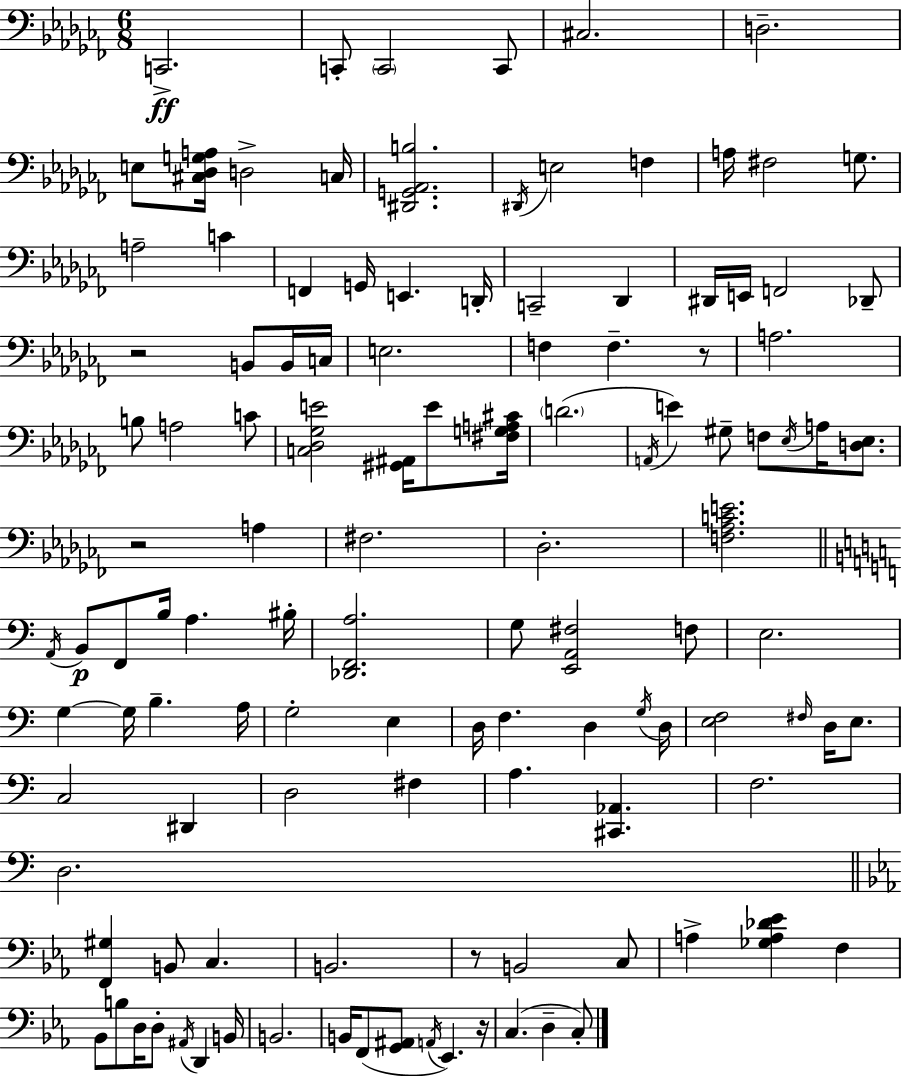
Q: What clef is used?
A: bass